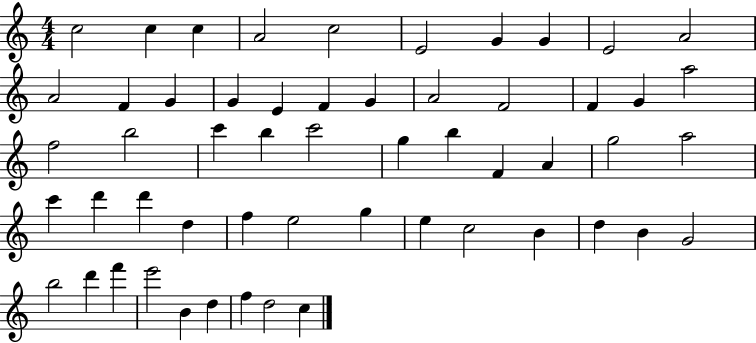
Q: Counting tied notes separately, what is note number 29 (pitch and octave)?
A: B5